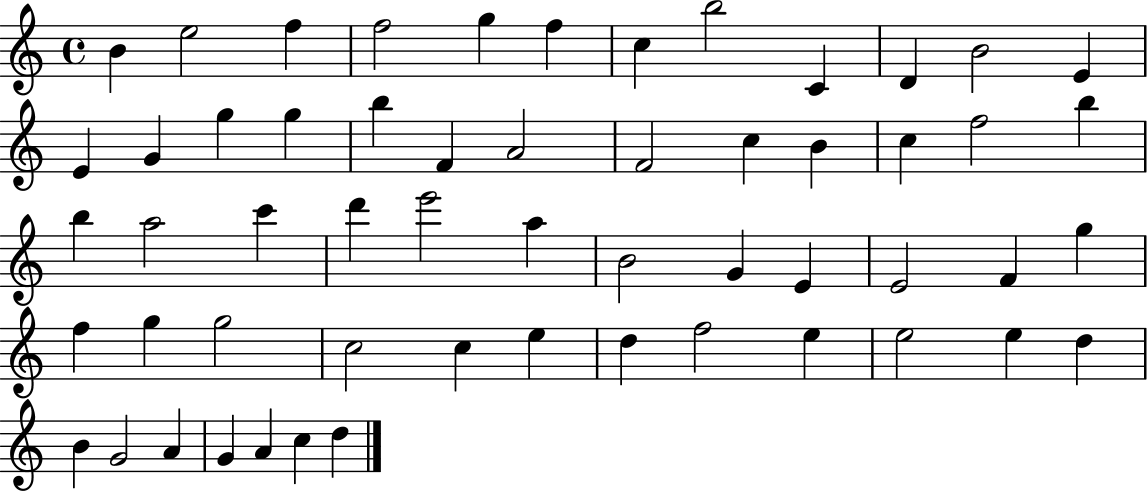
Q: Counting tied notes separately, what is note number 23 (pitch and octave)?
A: C5